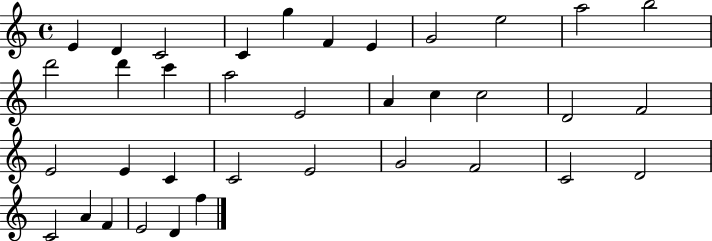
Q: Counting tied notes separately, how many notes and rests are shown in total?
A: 36